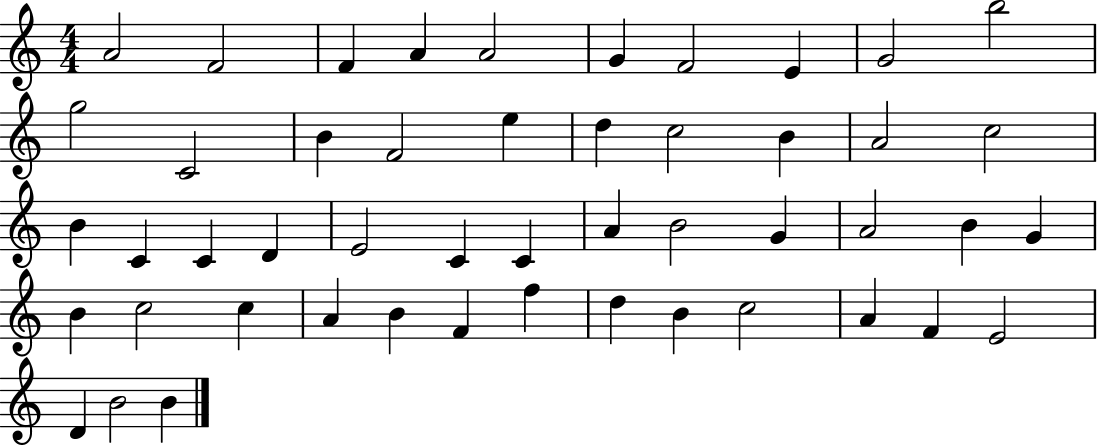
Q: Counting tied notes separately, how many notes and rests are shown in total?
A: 49